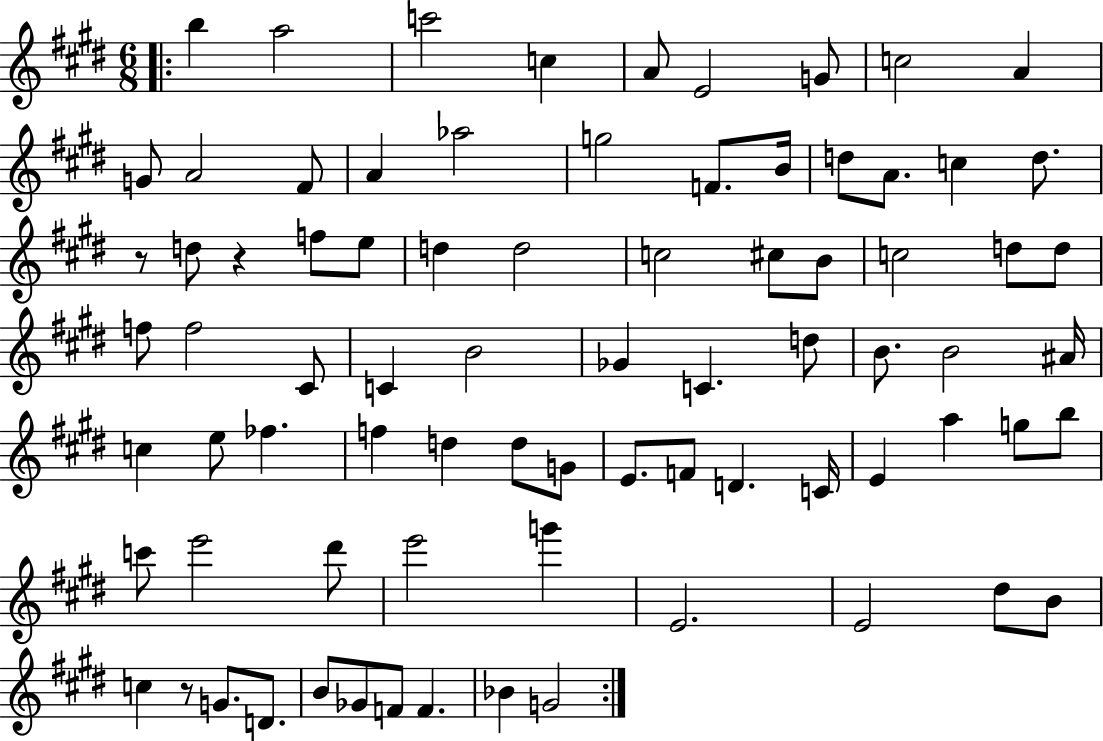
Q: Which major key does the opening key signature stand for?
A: E major